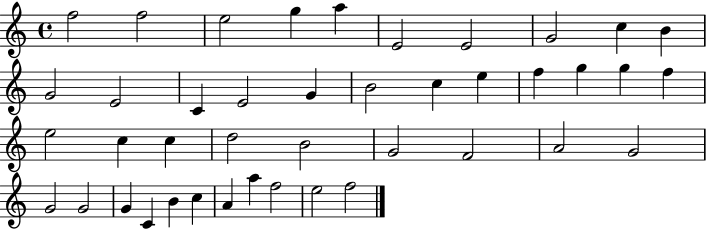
{
  \clef treble
  \time 4/4
  \defaultTimeSignature
  \key c \major
  f''2 f''2 | e''2 g''4 a''4 | e'2 e'2 | g'2 c''4 b'4 | \break g'2 e'2 | c'4 e'2 g'4 | b'2 c''4 e''4 | f''4 g''4 g''4 f''4 | \break e''2 c''4 c''4 | d''2 b'2 | g'2 f'2 | a'2 g'2 | \break g'2 g'2 | g'4 c'4 b'4 c''4 | a'4 a''4 f''2 | e''2 f''2 | \break \bar "|."
}